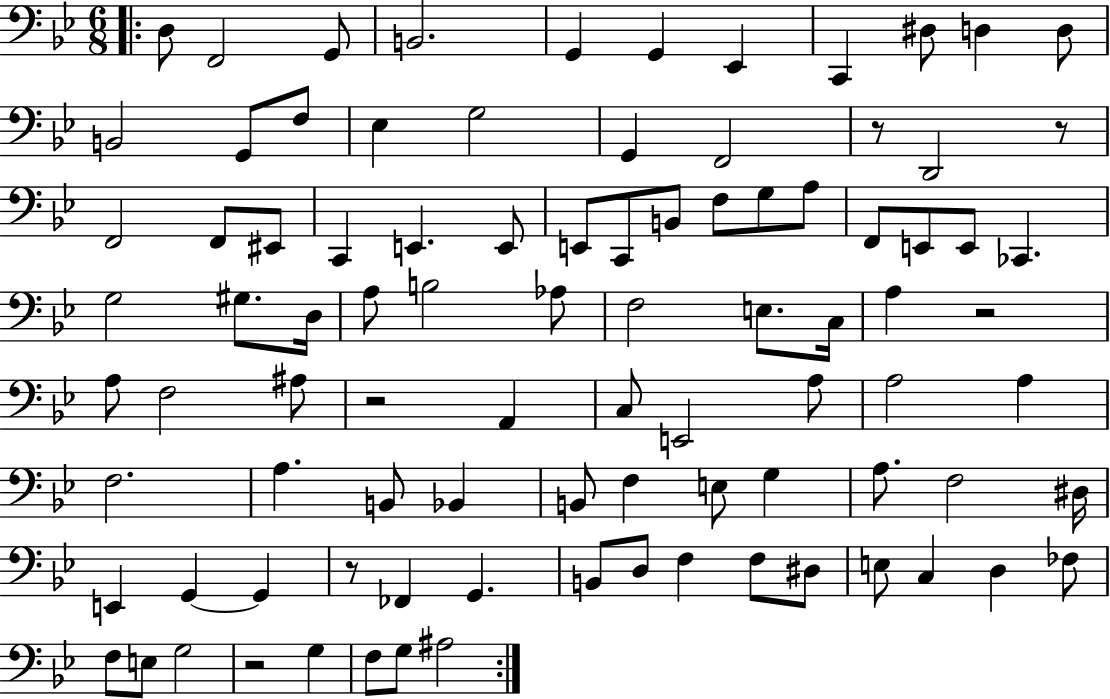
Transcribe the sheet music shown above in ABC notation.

X:1
T:
M:6/8
L:1/8
K:Bb clef=bass
|: D, F,,4 G,, | =B,,6 | G,,2 G,,2 E,,2 | C,,2 ^D, =D,2 =D, |
=B,,4 G,, F, | E,2 G,4 | G,,2 F,,4 | z D,,4 z |
F,,4 F,, ^E,, | C,,2 =E,,3 =E,, | =E,, C,, =B,, F, G, A, | F,, =E,, =E,, _C,,3 |
G,4 ^G,3/2 D,/2 | A, =B,4 _A, | F,4 =E,3/2 C,/2 | A,2 z4 |
A, F,4 ^A, | z4 A,,2 | C, =E,,4 A, | A,4 A,2 |
F,6 | A,3 =B,, _B,,2 | =B,, F,2 =E, G,2 | A,3/2 F,4 ^D,/2 |
=E,,2 G,,2- G,,2 | z _F,,2 G,,3 | =B,, D, F,2 F, ^D, | =E, C,2 D,2 _F, |
F, =E, G,4 | z4 G,2 | F, G, ^A,4 :|